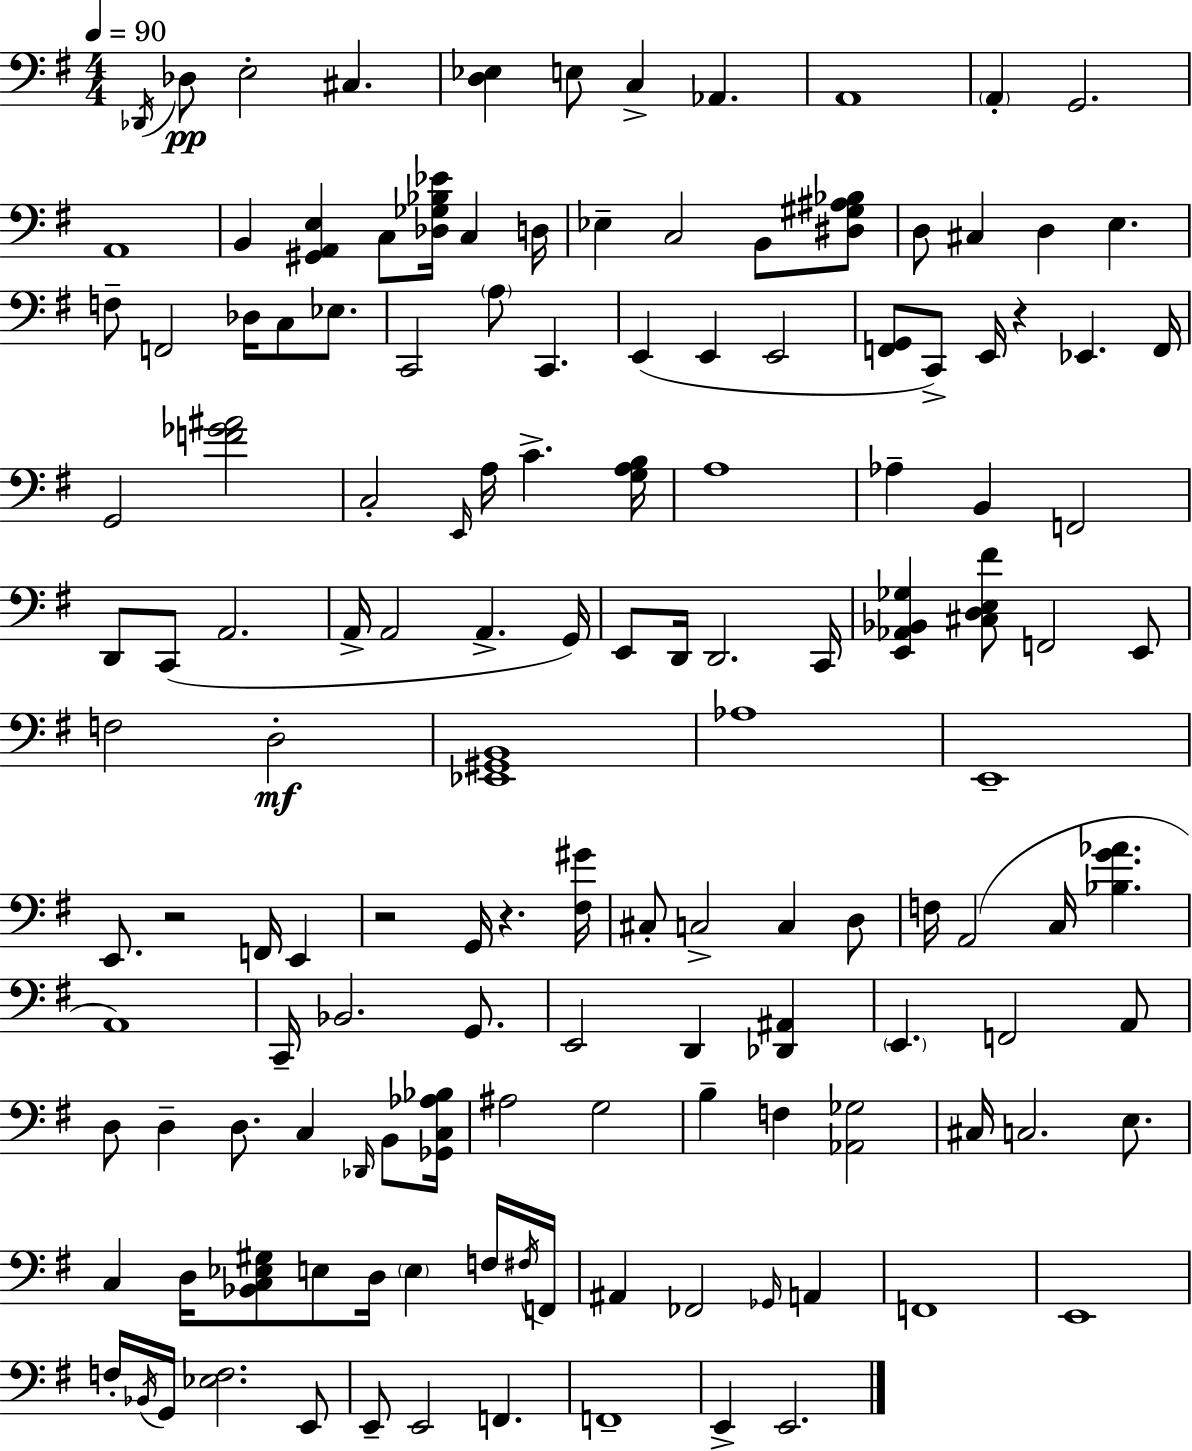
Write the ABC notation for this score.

X:1
T:
M:4/4
L:1/8
Q:1/4=90
K:Em clef=bass
{/_D,,/2} !pp!_D, .E,4 ^C,3 | [D,_E,]2 =E, !accent!C,2 _A,,3 | A,,8 | .A,,2 G,,6 |
A,,8 | B,,2 [^G,,A,,E,]2 C, [_D,_G,_B,_E]/2 C,2 =D,/2 | !tenuto!_E,2 C,4 B,, [^D,^G,^A,_B,] | D, ^C,2 D,2 E,3 |
!tenuto!=F, =F,,4 _D,/2 C, _E,3/2 | C,,4 A, C,,3 | (E,,2 E,,2 E,,4 | [=F,,G,,] !accent!C,,) E,,/2 z2 _E,,3 =F,,/2 |
G,,4 [=F_G^A]4 | .C,4 {E,,/2} A,/2 !accent!C3 [G,A,B,]/2 | A,8 | !tenuto!_A,2 B,,2 =F,,4 |
D,, (C,, A,,6 | !accent!A,,/2 A,,4 !accent!A,,3 G,,/2) | E,, D,,/2 D,,6 C,,/2 | [E,,_A,,_B,,_G,]2 [^C,D,E,F] =F,,4 E,, |
=F,4 !mf!.D,4 | [_E,,^G,,B,,]8 | _A,8 | !tenuto!E,,8 |
E,,3/2 z4 =F,,/2 E,,2 | z4 G,,/2 z3 [F,^G]/2 | .^C, !accent!=C,4 =C,2 D, | =F,/2 (A,,4 C,/2 [_B,G_A]3 |
A,,8) | !tenuto!C,,/2 _B,,6 G,,3/2 | E,,4 D,,2 [_D,,^A,,]2 | E,,3 =F,,4 A,, |
D, !tenuto!D,2 D,3/2 C,2 {_D,,/2} B,, [_G,,C,_A,_B,]/2 | ^A,4 G,4 | !tenuto!B,2 =F,2 [_A,,_G,]4 | ^C,/2 =C,6 E,3/2 |
C,2 D,/2 [_B,,C,_E,^G,] =E, D,/2 =E,2 =F,/2 {/^F,/2} =F,,/2 | ^A,,2 _F,,4 {_G,,/2} =A,,2 | =F,,8 | E,,8 |
.=F,/2 {/_B,,/2} G,,/2 [_E,=F,]6 =E,, | !tenuto!E,, E,,4 =F,,3 | !tenuto!=F,,8 | !accent!E,,2 E,,6 |]